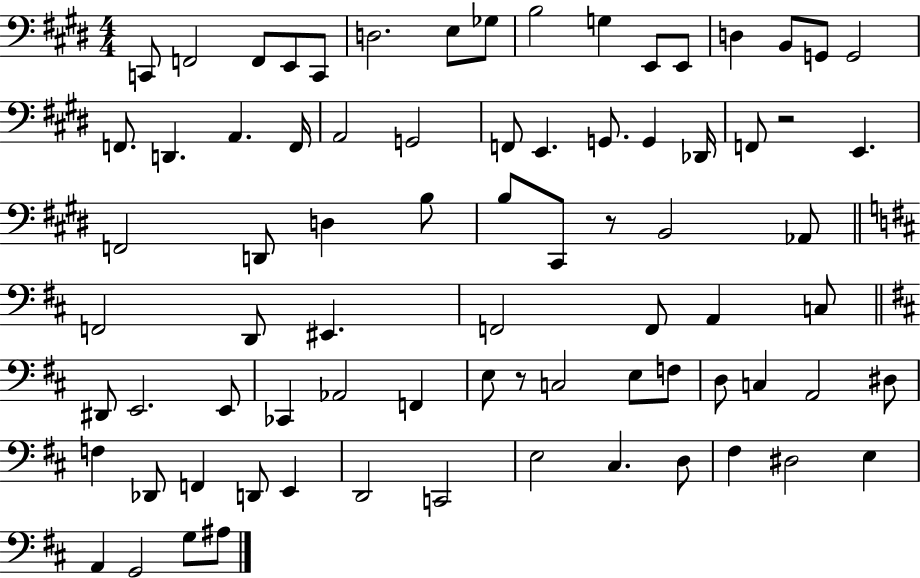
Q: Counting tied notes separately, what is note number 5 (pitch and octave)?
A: C2